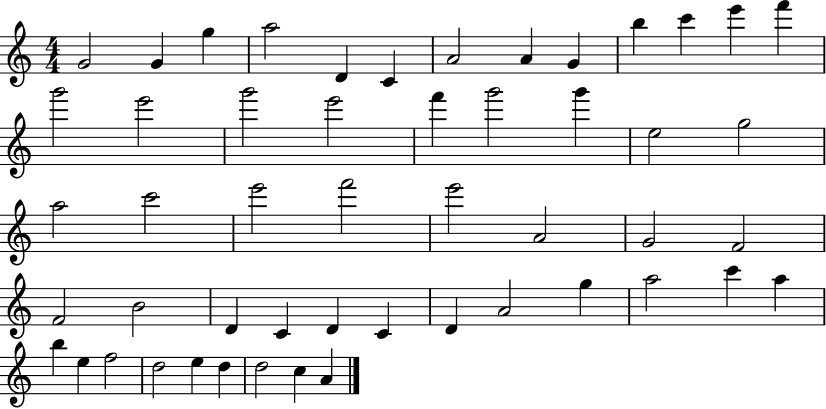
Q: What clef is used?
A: treble